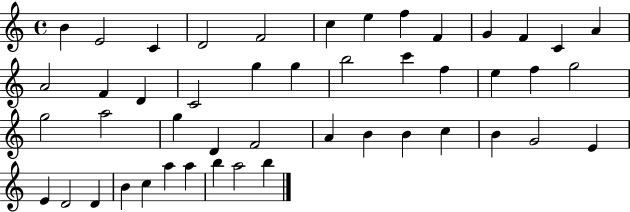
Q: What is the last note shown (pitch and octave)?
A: B5